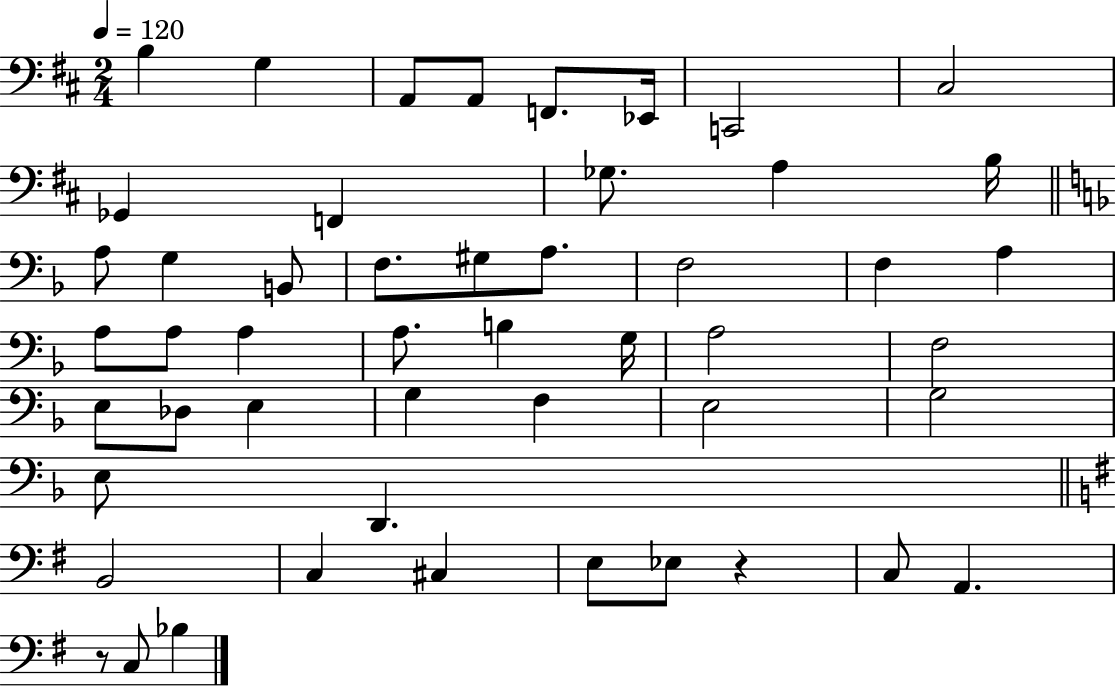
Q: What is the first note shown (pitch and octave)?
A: B3